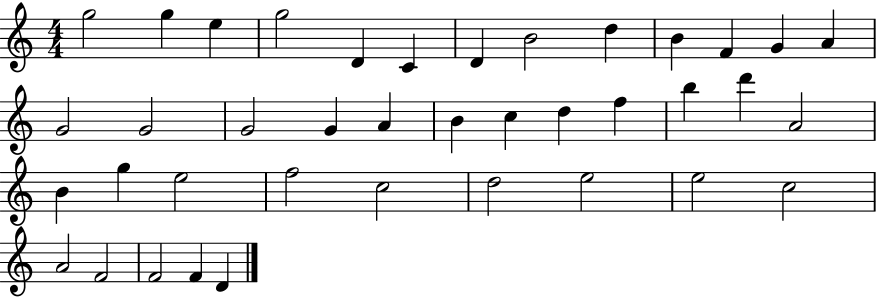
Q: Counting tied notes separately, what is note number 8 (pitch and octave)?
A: B4